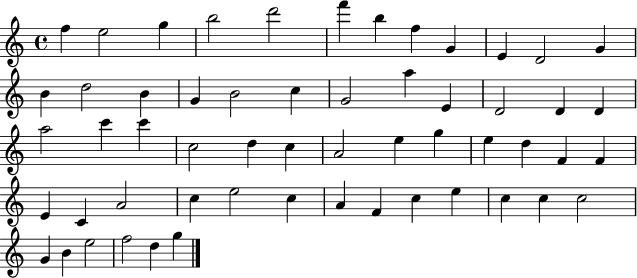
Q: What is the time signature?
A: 4/4